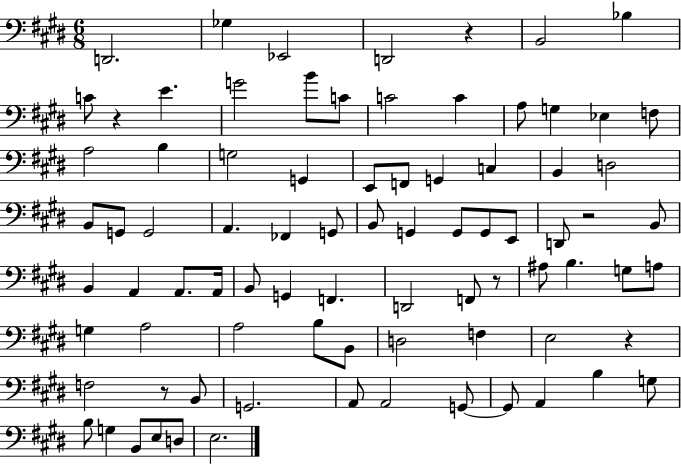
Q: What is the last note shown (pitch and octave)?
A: E3